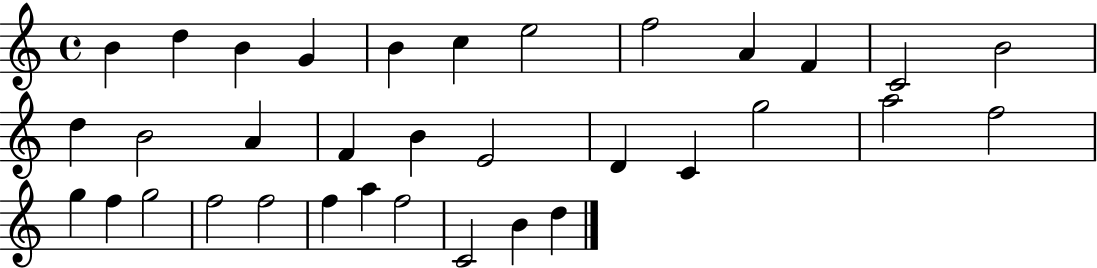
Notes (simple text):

B4/q D5/q B4/q G4/q B4/q C5/q E5/h F5/h A4/q F4/q C4/h B4/h D5/q B4/h A4/q F4/q B4/q E4/h D4/q C4/q G5/h A5/h F5/h G5/q F5/q G5/h F5/h F5/h F5/q A5/q F5/h C4/h B4/q D5/q